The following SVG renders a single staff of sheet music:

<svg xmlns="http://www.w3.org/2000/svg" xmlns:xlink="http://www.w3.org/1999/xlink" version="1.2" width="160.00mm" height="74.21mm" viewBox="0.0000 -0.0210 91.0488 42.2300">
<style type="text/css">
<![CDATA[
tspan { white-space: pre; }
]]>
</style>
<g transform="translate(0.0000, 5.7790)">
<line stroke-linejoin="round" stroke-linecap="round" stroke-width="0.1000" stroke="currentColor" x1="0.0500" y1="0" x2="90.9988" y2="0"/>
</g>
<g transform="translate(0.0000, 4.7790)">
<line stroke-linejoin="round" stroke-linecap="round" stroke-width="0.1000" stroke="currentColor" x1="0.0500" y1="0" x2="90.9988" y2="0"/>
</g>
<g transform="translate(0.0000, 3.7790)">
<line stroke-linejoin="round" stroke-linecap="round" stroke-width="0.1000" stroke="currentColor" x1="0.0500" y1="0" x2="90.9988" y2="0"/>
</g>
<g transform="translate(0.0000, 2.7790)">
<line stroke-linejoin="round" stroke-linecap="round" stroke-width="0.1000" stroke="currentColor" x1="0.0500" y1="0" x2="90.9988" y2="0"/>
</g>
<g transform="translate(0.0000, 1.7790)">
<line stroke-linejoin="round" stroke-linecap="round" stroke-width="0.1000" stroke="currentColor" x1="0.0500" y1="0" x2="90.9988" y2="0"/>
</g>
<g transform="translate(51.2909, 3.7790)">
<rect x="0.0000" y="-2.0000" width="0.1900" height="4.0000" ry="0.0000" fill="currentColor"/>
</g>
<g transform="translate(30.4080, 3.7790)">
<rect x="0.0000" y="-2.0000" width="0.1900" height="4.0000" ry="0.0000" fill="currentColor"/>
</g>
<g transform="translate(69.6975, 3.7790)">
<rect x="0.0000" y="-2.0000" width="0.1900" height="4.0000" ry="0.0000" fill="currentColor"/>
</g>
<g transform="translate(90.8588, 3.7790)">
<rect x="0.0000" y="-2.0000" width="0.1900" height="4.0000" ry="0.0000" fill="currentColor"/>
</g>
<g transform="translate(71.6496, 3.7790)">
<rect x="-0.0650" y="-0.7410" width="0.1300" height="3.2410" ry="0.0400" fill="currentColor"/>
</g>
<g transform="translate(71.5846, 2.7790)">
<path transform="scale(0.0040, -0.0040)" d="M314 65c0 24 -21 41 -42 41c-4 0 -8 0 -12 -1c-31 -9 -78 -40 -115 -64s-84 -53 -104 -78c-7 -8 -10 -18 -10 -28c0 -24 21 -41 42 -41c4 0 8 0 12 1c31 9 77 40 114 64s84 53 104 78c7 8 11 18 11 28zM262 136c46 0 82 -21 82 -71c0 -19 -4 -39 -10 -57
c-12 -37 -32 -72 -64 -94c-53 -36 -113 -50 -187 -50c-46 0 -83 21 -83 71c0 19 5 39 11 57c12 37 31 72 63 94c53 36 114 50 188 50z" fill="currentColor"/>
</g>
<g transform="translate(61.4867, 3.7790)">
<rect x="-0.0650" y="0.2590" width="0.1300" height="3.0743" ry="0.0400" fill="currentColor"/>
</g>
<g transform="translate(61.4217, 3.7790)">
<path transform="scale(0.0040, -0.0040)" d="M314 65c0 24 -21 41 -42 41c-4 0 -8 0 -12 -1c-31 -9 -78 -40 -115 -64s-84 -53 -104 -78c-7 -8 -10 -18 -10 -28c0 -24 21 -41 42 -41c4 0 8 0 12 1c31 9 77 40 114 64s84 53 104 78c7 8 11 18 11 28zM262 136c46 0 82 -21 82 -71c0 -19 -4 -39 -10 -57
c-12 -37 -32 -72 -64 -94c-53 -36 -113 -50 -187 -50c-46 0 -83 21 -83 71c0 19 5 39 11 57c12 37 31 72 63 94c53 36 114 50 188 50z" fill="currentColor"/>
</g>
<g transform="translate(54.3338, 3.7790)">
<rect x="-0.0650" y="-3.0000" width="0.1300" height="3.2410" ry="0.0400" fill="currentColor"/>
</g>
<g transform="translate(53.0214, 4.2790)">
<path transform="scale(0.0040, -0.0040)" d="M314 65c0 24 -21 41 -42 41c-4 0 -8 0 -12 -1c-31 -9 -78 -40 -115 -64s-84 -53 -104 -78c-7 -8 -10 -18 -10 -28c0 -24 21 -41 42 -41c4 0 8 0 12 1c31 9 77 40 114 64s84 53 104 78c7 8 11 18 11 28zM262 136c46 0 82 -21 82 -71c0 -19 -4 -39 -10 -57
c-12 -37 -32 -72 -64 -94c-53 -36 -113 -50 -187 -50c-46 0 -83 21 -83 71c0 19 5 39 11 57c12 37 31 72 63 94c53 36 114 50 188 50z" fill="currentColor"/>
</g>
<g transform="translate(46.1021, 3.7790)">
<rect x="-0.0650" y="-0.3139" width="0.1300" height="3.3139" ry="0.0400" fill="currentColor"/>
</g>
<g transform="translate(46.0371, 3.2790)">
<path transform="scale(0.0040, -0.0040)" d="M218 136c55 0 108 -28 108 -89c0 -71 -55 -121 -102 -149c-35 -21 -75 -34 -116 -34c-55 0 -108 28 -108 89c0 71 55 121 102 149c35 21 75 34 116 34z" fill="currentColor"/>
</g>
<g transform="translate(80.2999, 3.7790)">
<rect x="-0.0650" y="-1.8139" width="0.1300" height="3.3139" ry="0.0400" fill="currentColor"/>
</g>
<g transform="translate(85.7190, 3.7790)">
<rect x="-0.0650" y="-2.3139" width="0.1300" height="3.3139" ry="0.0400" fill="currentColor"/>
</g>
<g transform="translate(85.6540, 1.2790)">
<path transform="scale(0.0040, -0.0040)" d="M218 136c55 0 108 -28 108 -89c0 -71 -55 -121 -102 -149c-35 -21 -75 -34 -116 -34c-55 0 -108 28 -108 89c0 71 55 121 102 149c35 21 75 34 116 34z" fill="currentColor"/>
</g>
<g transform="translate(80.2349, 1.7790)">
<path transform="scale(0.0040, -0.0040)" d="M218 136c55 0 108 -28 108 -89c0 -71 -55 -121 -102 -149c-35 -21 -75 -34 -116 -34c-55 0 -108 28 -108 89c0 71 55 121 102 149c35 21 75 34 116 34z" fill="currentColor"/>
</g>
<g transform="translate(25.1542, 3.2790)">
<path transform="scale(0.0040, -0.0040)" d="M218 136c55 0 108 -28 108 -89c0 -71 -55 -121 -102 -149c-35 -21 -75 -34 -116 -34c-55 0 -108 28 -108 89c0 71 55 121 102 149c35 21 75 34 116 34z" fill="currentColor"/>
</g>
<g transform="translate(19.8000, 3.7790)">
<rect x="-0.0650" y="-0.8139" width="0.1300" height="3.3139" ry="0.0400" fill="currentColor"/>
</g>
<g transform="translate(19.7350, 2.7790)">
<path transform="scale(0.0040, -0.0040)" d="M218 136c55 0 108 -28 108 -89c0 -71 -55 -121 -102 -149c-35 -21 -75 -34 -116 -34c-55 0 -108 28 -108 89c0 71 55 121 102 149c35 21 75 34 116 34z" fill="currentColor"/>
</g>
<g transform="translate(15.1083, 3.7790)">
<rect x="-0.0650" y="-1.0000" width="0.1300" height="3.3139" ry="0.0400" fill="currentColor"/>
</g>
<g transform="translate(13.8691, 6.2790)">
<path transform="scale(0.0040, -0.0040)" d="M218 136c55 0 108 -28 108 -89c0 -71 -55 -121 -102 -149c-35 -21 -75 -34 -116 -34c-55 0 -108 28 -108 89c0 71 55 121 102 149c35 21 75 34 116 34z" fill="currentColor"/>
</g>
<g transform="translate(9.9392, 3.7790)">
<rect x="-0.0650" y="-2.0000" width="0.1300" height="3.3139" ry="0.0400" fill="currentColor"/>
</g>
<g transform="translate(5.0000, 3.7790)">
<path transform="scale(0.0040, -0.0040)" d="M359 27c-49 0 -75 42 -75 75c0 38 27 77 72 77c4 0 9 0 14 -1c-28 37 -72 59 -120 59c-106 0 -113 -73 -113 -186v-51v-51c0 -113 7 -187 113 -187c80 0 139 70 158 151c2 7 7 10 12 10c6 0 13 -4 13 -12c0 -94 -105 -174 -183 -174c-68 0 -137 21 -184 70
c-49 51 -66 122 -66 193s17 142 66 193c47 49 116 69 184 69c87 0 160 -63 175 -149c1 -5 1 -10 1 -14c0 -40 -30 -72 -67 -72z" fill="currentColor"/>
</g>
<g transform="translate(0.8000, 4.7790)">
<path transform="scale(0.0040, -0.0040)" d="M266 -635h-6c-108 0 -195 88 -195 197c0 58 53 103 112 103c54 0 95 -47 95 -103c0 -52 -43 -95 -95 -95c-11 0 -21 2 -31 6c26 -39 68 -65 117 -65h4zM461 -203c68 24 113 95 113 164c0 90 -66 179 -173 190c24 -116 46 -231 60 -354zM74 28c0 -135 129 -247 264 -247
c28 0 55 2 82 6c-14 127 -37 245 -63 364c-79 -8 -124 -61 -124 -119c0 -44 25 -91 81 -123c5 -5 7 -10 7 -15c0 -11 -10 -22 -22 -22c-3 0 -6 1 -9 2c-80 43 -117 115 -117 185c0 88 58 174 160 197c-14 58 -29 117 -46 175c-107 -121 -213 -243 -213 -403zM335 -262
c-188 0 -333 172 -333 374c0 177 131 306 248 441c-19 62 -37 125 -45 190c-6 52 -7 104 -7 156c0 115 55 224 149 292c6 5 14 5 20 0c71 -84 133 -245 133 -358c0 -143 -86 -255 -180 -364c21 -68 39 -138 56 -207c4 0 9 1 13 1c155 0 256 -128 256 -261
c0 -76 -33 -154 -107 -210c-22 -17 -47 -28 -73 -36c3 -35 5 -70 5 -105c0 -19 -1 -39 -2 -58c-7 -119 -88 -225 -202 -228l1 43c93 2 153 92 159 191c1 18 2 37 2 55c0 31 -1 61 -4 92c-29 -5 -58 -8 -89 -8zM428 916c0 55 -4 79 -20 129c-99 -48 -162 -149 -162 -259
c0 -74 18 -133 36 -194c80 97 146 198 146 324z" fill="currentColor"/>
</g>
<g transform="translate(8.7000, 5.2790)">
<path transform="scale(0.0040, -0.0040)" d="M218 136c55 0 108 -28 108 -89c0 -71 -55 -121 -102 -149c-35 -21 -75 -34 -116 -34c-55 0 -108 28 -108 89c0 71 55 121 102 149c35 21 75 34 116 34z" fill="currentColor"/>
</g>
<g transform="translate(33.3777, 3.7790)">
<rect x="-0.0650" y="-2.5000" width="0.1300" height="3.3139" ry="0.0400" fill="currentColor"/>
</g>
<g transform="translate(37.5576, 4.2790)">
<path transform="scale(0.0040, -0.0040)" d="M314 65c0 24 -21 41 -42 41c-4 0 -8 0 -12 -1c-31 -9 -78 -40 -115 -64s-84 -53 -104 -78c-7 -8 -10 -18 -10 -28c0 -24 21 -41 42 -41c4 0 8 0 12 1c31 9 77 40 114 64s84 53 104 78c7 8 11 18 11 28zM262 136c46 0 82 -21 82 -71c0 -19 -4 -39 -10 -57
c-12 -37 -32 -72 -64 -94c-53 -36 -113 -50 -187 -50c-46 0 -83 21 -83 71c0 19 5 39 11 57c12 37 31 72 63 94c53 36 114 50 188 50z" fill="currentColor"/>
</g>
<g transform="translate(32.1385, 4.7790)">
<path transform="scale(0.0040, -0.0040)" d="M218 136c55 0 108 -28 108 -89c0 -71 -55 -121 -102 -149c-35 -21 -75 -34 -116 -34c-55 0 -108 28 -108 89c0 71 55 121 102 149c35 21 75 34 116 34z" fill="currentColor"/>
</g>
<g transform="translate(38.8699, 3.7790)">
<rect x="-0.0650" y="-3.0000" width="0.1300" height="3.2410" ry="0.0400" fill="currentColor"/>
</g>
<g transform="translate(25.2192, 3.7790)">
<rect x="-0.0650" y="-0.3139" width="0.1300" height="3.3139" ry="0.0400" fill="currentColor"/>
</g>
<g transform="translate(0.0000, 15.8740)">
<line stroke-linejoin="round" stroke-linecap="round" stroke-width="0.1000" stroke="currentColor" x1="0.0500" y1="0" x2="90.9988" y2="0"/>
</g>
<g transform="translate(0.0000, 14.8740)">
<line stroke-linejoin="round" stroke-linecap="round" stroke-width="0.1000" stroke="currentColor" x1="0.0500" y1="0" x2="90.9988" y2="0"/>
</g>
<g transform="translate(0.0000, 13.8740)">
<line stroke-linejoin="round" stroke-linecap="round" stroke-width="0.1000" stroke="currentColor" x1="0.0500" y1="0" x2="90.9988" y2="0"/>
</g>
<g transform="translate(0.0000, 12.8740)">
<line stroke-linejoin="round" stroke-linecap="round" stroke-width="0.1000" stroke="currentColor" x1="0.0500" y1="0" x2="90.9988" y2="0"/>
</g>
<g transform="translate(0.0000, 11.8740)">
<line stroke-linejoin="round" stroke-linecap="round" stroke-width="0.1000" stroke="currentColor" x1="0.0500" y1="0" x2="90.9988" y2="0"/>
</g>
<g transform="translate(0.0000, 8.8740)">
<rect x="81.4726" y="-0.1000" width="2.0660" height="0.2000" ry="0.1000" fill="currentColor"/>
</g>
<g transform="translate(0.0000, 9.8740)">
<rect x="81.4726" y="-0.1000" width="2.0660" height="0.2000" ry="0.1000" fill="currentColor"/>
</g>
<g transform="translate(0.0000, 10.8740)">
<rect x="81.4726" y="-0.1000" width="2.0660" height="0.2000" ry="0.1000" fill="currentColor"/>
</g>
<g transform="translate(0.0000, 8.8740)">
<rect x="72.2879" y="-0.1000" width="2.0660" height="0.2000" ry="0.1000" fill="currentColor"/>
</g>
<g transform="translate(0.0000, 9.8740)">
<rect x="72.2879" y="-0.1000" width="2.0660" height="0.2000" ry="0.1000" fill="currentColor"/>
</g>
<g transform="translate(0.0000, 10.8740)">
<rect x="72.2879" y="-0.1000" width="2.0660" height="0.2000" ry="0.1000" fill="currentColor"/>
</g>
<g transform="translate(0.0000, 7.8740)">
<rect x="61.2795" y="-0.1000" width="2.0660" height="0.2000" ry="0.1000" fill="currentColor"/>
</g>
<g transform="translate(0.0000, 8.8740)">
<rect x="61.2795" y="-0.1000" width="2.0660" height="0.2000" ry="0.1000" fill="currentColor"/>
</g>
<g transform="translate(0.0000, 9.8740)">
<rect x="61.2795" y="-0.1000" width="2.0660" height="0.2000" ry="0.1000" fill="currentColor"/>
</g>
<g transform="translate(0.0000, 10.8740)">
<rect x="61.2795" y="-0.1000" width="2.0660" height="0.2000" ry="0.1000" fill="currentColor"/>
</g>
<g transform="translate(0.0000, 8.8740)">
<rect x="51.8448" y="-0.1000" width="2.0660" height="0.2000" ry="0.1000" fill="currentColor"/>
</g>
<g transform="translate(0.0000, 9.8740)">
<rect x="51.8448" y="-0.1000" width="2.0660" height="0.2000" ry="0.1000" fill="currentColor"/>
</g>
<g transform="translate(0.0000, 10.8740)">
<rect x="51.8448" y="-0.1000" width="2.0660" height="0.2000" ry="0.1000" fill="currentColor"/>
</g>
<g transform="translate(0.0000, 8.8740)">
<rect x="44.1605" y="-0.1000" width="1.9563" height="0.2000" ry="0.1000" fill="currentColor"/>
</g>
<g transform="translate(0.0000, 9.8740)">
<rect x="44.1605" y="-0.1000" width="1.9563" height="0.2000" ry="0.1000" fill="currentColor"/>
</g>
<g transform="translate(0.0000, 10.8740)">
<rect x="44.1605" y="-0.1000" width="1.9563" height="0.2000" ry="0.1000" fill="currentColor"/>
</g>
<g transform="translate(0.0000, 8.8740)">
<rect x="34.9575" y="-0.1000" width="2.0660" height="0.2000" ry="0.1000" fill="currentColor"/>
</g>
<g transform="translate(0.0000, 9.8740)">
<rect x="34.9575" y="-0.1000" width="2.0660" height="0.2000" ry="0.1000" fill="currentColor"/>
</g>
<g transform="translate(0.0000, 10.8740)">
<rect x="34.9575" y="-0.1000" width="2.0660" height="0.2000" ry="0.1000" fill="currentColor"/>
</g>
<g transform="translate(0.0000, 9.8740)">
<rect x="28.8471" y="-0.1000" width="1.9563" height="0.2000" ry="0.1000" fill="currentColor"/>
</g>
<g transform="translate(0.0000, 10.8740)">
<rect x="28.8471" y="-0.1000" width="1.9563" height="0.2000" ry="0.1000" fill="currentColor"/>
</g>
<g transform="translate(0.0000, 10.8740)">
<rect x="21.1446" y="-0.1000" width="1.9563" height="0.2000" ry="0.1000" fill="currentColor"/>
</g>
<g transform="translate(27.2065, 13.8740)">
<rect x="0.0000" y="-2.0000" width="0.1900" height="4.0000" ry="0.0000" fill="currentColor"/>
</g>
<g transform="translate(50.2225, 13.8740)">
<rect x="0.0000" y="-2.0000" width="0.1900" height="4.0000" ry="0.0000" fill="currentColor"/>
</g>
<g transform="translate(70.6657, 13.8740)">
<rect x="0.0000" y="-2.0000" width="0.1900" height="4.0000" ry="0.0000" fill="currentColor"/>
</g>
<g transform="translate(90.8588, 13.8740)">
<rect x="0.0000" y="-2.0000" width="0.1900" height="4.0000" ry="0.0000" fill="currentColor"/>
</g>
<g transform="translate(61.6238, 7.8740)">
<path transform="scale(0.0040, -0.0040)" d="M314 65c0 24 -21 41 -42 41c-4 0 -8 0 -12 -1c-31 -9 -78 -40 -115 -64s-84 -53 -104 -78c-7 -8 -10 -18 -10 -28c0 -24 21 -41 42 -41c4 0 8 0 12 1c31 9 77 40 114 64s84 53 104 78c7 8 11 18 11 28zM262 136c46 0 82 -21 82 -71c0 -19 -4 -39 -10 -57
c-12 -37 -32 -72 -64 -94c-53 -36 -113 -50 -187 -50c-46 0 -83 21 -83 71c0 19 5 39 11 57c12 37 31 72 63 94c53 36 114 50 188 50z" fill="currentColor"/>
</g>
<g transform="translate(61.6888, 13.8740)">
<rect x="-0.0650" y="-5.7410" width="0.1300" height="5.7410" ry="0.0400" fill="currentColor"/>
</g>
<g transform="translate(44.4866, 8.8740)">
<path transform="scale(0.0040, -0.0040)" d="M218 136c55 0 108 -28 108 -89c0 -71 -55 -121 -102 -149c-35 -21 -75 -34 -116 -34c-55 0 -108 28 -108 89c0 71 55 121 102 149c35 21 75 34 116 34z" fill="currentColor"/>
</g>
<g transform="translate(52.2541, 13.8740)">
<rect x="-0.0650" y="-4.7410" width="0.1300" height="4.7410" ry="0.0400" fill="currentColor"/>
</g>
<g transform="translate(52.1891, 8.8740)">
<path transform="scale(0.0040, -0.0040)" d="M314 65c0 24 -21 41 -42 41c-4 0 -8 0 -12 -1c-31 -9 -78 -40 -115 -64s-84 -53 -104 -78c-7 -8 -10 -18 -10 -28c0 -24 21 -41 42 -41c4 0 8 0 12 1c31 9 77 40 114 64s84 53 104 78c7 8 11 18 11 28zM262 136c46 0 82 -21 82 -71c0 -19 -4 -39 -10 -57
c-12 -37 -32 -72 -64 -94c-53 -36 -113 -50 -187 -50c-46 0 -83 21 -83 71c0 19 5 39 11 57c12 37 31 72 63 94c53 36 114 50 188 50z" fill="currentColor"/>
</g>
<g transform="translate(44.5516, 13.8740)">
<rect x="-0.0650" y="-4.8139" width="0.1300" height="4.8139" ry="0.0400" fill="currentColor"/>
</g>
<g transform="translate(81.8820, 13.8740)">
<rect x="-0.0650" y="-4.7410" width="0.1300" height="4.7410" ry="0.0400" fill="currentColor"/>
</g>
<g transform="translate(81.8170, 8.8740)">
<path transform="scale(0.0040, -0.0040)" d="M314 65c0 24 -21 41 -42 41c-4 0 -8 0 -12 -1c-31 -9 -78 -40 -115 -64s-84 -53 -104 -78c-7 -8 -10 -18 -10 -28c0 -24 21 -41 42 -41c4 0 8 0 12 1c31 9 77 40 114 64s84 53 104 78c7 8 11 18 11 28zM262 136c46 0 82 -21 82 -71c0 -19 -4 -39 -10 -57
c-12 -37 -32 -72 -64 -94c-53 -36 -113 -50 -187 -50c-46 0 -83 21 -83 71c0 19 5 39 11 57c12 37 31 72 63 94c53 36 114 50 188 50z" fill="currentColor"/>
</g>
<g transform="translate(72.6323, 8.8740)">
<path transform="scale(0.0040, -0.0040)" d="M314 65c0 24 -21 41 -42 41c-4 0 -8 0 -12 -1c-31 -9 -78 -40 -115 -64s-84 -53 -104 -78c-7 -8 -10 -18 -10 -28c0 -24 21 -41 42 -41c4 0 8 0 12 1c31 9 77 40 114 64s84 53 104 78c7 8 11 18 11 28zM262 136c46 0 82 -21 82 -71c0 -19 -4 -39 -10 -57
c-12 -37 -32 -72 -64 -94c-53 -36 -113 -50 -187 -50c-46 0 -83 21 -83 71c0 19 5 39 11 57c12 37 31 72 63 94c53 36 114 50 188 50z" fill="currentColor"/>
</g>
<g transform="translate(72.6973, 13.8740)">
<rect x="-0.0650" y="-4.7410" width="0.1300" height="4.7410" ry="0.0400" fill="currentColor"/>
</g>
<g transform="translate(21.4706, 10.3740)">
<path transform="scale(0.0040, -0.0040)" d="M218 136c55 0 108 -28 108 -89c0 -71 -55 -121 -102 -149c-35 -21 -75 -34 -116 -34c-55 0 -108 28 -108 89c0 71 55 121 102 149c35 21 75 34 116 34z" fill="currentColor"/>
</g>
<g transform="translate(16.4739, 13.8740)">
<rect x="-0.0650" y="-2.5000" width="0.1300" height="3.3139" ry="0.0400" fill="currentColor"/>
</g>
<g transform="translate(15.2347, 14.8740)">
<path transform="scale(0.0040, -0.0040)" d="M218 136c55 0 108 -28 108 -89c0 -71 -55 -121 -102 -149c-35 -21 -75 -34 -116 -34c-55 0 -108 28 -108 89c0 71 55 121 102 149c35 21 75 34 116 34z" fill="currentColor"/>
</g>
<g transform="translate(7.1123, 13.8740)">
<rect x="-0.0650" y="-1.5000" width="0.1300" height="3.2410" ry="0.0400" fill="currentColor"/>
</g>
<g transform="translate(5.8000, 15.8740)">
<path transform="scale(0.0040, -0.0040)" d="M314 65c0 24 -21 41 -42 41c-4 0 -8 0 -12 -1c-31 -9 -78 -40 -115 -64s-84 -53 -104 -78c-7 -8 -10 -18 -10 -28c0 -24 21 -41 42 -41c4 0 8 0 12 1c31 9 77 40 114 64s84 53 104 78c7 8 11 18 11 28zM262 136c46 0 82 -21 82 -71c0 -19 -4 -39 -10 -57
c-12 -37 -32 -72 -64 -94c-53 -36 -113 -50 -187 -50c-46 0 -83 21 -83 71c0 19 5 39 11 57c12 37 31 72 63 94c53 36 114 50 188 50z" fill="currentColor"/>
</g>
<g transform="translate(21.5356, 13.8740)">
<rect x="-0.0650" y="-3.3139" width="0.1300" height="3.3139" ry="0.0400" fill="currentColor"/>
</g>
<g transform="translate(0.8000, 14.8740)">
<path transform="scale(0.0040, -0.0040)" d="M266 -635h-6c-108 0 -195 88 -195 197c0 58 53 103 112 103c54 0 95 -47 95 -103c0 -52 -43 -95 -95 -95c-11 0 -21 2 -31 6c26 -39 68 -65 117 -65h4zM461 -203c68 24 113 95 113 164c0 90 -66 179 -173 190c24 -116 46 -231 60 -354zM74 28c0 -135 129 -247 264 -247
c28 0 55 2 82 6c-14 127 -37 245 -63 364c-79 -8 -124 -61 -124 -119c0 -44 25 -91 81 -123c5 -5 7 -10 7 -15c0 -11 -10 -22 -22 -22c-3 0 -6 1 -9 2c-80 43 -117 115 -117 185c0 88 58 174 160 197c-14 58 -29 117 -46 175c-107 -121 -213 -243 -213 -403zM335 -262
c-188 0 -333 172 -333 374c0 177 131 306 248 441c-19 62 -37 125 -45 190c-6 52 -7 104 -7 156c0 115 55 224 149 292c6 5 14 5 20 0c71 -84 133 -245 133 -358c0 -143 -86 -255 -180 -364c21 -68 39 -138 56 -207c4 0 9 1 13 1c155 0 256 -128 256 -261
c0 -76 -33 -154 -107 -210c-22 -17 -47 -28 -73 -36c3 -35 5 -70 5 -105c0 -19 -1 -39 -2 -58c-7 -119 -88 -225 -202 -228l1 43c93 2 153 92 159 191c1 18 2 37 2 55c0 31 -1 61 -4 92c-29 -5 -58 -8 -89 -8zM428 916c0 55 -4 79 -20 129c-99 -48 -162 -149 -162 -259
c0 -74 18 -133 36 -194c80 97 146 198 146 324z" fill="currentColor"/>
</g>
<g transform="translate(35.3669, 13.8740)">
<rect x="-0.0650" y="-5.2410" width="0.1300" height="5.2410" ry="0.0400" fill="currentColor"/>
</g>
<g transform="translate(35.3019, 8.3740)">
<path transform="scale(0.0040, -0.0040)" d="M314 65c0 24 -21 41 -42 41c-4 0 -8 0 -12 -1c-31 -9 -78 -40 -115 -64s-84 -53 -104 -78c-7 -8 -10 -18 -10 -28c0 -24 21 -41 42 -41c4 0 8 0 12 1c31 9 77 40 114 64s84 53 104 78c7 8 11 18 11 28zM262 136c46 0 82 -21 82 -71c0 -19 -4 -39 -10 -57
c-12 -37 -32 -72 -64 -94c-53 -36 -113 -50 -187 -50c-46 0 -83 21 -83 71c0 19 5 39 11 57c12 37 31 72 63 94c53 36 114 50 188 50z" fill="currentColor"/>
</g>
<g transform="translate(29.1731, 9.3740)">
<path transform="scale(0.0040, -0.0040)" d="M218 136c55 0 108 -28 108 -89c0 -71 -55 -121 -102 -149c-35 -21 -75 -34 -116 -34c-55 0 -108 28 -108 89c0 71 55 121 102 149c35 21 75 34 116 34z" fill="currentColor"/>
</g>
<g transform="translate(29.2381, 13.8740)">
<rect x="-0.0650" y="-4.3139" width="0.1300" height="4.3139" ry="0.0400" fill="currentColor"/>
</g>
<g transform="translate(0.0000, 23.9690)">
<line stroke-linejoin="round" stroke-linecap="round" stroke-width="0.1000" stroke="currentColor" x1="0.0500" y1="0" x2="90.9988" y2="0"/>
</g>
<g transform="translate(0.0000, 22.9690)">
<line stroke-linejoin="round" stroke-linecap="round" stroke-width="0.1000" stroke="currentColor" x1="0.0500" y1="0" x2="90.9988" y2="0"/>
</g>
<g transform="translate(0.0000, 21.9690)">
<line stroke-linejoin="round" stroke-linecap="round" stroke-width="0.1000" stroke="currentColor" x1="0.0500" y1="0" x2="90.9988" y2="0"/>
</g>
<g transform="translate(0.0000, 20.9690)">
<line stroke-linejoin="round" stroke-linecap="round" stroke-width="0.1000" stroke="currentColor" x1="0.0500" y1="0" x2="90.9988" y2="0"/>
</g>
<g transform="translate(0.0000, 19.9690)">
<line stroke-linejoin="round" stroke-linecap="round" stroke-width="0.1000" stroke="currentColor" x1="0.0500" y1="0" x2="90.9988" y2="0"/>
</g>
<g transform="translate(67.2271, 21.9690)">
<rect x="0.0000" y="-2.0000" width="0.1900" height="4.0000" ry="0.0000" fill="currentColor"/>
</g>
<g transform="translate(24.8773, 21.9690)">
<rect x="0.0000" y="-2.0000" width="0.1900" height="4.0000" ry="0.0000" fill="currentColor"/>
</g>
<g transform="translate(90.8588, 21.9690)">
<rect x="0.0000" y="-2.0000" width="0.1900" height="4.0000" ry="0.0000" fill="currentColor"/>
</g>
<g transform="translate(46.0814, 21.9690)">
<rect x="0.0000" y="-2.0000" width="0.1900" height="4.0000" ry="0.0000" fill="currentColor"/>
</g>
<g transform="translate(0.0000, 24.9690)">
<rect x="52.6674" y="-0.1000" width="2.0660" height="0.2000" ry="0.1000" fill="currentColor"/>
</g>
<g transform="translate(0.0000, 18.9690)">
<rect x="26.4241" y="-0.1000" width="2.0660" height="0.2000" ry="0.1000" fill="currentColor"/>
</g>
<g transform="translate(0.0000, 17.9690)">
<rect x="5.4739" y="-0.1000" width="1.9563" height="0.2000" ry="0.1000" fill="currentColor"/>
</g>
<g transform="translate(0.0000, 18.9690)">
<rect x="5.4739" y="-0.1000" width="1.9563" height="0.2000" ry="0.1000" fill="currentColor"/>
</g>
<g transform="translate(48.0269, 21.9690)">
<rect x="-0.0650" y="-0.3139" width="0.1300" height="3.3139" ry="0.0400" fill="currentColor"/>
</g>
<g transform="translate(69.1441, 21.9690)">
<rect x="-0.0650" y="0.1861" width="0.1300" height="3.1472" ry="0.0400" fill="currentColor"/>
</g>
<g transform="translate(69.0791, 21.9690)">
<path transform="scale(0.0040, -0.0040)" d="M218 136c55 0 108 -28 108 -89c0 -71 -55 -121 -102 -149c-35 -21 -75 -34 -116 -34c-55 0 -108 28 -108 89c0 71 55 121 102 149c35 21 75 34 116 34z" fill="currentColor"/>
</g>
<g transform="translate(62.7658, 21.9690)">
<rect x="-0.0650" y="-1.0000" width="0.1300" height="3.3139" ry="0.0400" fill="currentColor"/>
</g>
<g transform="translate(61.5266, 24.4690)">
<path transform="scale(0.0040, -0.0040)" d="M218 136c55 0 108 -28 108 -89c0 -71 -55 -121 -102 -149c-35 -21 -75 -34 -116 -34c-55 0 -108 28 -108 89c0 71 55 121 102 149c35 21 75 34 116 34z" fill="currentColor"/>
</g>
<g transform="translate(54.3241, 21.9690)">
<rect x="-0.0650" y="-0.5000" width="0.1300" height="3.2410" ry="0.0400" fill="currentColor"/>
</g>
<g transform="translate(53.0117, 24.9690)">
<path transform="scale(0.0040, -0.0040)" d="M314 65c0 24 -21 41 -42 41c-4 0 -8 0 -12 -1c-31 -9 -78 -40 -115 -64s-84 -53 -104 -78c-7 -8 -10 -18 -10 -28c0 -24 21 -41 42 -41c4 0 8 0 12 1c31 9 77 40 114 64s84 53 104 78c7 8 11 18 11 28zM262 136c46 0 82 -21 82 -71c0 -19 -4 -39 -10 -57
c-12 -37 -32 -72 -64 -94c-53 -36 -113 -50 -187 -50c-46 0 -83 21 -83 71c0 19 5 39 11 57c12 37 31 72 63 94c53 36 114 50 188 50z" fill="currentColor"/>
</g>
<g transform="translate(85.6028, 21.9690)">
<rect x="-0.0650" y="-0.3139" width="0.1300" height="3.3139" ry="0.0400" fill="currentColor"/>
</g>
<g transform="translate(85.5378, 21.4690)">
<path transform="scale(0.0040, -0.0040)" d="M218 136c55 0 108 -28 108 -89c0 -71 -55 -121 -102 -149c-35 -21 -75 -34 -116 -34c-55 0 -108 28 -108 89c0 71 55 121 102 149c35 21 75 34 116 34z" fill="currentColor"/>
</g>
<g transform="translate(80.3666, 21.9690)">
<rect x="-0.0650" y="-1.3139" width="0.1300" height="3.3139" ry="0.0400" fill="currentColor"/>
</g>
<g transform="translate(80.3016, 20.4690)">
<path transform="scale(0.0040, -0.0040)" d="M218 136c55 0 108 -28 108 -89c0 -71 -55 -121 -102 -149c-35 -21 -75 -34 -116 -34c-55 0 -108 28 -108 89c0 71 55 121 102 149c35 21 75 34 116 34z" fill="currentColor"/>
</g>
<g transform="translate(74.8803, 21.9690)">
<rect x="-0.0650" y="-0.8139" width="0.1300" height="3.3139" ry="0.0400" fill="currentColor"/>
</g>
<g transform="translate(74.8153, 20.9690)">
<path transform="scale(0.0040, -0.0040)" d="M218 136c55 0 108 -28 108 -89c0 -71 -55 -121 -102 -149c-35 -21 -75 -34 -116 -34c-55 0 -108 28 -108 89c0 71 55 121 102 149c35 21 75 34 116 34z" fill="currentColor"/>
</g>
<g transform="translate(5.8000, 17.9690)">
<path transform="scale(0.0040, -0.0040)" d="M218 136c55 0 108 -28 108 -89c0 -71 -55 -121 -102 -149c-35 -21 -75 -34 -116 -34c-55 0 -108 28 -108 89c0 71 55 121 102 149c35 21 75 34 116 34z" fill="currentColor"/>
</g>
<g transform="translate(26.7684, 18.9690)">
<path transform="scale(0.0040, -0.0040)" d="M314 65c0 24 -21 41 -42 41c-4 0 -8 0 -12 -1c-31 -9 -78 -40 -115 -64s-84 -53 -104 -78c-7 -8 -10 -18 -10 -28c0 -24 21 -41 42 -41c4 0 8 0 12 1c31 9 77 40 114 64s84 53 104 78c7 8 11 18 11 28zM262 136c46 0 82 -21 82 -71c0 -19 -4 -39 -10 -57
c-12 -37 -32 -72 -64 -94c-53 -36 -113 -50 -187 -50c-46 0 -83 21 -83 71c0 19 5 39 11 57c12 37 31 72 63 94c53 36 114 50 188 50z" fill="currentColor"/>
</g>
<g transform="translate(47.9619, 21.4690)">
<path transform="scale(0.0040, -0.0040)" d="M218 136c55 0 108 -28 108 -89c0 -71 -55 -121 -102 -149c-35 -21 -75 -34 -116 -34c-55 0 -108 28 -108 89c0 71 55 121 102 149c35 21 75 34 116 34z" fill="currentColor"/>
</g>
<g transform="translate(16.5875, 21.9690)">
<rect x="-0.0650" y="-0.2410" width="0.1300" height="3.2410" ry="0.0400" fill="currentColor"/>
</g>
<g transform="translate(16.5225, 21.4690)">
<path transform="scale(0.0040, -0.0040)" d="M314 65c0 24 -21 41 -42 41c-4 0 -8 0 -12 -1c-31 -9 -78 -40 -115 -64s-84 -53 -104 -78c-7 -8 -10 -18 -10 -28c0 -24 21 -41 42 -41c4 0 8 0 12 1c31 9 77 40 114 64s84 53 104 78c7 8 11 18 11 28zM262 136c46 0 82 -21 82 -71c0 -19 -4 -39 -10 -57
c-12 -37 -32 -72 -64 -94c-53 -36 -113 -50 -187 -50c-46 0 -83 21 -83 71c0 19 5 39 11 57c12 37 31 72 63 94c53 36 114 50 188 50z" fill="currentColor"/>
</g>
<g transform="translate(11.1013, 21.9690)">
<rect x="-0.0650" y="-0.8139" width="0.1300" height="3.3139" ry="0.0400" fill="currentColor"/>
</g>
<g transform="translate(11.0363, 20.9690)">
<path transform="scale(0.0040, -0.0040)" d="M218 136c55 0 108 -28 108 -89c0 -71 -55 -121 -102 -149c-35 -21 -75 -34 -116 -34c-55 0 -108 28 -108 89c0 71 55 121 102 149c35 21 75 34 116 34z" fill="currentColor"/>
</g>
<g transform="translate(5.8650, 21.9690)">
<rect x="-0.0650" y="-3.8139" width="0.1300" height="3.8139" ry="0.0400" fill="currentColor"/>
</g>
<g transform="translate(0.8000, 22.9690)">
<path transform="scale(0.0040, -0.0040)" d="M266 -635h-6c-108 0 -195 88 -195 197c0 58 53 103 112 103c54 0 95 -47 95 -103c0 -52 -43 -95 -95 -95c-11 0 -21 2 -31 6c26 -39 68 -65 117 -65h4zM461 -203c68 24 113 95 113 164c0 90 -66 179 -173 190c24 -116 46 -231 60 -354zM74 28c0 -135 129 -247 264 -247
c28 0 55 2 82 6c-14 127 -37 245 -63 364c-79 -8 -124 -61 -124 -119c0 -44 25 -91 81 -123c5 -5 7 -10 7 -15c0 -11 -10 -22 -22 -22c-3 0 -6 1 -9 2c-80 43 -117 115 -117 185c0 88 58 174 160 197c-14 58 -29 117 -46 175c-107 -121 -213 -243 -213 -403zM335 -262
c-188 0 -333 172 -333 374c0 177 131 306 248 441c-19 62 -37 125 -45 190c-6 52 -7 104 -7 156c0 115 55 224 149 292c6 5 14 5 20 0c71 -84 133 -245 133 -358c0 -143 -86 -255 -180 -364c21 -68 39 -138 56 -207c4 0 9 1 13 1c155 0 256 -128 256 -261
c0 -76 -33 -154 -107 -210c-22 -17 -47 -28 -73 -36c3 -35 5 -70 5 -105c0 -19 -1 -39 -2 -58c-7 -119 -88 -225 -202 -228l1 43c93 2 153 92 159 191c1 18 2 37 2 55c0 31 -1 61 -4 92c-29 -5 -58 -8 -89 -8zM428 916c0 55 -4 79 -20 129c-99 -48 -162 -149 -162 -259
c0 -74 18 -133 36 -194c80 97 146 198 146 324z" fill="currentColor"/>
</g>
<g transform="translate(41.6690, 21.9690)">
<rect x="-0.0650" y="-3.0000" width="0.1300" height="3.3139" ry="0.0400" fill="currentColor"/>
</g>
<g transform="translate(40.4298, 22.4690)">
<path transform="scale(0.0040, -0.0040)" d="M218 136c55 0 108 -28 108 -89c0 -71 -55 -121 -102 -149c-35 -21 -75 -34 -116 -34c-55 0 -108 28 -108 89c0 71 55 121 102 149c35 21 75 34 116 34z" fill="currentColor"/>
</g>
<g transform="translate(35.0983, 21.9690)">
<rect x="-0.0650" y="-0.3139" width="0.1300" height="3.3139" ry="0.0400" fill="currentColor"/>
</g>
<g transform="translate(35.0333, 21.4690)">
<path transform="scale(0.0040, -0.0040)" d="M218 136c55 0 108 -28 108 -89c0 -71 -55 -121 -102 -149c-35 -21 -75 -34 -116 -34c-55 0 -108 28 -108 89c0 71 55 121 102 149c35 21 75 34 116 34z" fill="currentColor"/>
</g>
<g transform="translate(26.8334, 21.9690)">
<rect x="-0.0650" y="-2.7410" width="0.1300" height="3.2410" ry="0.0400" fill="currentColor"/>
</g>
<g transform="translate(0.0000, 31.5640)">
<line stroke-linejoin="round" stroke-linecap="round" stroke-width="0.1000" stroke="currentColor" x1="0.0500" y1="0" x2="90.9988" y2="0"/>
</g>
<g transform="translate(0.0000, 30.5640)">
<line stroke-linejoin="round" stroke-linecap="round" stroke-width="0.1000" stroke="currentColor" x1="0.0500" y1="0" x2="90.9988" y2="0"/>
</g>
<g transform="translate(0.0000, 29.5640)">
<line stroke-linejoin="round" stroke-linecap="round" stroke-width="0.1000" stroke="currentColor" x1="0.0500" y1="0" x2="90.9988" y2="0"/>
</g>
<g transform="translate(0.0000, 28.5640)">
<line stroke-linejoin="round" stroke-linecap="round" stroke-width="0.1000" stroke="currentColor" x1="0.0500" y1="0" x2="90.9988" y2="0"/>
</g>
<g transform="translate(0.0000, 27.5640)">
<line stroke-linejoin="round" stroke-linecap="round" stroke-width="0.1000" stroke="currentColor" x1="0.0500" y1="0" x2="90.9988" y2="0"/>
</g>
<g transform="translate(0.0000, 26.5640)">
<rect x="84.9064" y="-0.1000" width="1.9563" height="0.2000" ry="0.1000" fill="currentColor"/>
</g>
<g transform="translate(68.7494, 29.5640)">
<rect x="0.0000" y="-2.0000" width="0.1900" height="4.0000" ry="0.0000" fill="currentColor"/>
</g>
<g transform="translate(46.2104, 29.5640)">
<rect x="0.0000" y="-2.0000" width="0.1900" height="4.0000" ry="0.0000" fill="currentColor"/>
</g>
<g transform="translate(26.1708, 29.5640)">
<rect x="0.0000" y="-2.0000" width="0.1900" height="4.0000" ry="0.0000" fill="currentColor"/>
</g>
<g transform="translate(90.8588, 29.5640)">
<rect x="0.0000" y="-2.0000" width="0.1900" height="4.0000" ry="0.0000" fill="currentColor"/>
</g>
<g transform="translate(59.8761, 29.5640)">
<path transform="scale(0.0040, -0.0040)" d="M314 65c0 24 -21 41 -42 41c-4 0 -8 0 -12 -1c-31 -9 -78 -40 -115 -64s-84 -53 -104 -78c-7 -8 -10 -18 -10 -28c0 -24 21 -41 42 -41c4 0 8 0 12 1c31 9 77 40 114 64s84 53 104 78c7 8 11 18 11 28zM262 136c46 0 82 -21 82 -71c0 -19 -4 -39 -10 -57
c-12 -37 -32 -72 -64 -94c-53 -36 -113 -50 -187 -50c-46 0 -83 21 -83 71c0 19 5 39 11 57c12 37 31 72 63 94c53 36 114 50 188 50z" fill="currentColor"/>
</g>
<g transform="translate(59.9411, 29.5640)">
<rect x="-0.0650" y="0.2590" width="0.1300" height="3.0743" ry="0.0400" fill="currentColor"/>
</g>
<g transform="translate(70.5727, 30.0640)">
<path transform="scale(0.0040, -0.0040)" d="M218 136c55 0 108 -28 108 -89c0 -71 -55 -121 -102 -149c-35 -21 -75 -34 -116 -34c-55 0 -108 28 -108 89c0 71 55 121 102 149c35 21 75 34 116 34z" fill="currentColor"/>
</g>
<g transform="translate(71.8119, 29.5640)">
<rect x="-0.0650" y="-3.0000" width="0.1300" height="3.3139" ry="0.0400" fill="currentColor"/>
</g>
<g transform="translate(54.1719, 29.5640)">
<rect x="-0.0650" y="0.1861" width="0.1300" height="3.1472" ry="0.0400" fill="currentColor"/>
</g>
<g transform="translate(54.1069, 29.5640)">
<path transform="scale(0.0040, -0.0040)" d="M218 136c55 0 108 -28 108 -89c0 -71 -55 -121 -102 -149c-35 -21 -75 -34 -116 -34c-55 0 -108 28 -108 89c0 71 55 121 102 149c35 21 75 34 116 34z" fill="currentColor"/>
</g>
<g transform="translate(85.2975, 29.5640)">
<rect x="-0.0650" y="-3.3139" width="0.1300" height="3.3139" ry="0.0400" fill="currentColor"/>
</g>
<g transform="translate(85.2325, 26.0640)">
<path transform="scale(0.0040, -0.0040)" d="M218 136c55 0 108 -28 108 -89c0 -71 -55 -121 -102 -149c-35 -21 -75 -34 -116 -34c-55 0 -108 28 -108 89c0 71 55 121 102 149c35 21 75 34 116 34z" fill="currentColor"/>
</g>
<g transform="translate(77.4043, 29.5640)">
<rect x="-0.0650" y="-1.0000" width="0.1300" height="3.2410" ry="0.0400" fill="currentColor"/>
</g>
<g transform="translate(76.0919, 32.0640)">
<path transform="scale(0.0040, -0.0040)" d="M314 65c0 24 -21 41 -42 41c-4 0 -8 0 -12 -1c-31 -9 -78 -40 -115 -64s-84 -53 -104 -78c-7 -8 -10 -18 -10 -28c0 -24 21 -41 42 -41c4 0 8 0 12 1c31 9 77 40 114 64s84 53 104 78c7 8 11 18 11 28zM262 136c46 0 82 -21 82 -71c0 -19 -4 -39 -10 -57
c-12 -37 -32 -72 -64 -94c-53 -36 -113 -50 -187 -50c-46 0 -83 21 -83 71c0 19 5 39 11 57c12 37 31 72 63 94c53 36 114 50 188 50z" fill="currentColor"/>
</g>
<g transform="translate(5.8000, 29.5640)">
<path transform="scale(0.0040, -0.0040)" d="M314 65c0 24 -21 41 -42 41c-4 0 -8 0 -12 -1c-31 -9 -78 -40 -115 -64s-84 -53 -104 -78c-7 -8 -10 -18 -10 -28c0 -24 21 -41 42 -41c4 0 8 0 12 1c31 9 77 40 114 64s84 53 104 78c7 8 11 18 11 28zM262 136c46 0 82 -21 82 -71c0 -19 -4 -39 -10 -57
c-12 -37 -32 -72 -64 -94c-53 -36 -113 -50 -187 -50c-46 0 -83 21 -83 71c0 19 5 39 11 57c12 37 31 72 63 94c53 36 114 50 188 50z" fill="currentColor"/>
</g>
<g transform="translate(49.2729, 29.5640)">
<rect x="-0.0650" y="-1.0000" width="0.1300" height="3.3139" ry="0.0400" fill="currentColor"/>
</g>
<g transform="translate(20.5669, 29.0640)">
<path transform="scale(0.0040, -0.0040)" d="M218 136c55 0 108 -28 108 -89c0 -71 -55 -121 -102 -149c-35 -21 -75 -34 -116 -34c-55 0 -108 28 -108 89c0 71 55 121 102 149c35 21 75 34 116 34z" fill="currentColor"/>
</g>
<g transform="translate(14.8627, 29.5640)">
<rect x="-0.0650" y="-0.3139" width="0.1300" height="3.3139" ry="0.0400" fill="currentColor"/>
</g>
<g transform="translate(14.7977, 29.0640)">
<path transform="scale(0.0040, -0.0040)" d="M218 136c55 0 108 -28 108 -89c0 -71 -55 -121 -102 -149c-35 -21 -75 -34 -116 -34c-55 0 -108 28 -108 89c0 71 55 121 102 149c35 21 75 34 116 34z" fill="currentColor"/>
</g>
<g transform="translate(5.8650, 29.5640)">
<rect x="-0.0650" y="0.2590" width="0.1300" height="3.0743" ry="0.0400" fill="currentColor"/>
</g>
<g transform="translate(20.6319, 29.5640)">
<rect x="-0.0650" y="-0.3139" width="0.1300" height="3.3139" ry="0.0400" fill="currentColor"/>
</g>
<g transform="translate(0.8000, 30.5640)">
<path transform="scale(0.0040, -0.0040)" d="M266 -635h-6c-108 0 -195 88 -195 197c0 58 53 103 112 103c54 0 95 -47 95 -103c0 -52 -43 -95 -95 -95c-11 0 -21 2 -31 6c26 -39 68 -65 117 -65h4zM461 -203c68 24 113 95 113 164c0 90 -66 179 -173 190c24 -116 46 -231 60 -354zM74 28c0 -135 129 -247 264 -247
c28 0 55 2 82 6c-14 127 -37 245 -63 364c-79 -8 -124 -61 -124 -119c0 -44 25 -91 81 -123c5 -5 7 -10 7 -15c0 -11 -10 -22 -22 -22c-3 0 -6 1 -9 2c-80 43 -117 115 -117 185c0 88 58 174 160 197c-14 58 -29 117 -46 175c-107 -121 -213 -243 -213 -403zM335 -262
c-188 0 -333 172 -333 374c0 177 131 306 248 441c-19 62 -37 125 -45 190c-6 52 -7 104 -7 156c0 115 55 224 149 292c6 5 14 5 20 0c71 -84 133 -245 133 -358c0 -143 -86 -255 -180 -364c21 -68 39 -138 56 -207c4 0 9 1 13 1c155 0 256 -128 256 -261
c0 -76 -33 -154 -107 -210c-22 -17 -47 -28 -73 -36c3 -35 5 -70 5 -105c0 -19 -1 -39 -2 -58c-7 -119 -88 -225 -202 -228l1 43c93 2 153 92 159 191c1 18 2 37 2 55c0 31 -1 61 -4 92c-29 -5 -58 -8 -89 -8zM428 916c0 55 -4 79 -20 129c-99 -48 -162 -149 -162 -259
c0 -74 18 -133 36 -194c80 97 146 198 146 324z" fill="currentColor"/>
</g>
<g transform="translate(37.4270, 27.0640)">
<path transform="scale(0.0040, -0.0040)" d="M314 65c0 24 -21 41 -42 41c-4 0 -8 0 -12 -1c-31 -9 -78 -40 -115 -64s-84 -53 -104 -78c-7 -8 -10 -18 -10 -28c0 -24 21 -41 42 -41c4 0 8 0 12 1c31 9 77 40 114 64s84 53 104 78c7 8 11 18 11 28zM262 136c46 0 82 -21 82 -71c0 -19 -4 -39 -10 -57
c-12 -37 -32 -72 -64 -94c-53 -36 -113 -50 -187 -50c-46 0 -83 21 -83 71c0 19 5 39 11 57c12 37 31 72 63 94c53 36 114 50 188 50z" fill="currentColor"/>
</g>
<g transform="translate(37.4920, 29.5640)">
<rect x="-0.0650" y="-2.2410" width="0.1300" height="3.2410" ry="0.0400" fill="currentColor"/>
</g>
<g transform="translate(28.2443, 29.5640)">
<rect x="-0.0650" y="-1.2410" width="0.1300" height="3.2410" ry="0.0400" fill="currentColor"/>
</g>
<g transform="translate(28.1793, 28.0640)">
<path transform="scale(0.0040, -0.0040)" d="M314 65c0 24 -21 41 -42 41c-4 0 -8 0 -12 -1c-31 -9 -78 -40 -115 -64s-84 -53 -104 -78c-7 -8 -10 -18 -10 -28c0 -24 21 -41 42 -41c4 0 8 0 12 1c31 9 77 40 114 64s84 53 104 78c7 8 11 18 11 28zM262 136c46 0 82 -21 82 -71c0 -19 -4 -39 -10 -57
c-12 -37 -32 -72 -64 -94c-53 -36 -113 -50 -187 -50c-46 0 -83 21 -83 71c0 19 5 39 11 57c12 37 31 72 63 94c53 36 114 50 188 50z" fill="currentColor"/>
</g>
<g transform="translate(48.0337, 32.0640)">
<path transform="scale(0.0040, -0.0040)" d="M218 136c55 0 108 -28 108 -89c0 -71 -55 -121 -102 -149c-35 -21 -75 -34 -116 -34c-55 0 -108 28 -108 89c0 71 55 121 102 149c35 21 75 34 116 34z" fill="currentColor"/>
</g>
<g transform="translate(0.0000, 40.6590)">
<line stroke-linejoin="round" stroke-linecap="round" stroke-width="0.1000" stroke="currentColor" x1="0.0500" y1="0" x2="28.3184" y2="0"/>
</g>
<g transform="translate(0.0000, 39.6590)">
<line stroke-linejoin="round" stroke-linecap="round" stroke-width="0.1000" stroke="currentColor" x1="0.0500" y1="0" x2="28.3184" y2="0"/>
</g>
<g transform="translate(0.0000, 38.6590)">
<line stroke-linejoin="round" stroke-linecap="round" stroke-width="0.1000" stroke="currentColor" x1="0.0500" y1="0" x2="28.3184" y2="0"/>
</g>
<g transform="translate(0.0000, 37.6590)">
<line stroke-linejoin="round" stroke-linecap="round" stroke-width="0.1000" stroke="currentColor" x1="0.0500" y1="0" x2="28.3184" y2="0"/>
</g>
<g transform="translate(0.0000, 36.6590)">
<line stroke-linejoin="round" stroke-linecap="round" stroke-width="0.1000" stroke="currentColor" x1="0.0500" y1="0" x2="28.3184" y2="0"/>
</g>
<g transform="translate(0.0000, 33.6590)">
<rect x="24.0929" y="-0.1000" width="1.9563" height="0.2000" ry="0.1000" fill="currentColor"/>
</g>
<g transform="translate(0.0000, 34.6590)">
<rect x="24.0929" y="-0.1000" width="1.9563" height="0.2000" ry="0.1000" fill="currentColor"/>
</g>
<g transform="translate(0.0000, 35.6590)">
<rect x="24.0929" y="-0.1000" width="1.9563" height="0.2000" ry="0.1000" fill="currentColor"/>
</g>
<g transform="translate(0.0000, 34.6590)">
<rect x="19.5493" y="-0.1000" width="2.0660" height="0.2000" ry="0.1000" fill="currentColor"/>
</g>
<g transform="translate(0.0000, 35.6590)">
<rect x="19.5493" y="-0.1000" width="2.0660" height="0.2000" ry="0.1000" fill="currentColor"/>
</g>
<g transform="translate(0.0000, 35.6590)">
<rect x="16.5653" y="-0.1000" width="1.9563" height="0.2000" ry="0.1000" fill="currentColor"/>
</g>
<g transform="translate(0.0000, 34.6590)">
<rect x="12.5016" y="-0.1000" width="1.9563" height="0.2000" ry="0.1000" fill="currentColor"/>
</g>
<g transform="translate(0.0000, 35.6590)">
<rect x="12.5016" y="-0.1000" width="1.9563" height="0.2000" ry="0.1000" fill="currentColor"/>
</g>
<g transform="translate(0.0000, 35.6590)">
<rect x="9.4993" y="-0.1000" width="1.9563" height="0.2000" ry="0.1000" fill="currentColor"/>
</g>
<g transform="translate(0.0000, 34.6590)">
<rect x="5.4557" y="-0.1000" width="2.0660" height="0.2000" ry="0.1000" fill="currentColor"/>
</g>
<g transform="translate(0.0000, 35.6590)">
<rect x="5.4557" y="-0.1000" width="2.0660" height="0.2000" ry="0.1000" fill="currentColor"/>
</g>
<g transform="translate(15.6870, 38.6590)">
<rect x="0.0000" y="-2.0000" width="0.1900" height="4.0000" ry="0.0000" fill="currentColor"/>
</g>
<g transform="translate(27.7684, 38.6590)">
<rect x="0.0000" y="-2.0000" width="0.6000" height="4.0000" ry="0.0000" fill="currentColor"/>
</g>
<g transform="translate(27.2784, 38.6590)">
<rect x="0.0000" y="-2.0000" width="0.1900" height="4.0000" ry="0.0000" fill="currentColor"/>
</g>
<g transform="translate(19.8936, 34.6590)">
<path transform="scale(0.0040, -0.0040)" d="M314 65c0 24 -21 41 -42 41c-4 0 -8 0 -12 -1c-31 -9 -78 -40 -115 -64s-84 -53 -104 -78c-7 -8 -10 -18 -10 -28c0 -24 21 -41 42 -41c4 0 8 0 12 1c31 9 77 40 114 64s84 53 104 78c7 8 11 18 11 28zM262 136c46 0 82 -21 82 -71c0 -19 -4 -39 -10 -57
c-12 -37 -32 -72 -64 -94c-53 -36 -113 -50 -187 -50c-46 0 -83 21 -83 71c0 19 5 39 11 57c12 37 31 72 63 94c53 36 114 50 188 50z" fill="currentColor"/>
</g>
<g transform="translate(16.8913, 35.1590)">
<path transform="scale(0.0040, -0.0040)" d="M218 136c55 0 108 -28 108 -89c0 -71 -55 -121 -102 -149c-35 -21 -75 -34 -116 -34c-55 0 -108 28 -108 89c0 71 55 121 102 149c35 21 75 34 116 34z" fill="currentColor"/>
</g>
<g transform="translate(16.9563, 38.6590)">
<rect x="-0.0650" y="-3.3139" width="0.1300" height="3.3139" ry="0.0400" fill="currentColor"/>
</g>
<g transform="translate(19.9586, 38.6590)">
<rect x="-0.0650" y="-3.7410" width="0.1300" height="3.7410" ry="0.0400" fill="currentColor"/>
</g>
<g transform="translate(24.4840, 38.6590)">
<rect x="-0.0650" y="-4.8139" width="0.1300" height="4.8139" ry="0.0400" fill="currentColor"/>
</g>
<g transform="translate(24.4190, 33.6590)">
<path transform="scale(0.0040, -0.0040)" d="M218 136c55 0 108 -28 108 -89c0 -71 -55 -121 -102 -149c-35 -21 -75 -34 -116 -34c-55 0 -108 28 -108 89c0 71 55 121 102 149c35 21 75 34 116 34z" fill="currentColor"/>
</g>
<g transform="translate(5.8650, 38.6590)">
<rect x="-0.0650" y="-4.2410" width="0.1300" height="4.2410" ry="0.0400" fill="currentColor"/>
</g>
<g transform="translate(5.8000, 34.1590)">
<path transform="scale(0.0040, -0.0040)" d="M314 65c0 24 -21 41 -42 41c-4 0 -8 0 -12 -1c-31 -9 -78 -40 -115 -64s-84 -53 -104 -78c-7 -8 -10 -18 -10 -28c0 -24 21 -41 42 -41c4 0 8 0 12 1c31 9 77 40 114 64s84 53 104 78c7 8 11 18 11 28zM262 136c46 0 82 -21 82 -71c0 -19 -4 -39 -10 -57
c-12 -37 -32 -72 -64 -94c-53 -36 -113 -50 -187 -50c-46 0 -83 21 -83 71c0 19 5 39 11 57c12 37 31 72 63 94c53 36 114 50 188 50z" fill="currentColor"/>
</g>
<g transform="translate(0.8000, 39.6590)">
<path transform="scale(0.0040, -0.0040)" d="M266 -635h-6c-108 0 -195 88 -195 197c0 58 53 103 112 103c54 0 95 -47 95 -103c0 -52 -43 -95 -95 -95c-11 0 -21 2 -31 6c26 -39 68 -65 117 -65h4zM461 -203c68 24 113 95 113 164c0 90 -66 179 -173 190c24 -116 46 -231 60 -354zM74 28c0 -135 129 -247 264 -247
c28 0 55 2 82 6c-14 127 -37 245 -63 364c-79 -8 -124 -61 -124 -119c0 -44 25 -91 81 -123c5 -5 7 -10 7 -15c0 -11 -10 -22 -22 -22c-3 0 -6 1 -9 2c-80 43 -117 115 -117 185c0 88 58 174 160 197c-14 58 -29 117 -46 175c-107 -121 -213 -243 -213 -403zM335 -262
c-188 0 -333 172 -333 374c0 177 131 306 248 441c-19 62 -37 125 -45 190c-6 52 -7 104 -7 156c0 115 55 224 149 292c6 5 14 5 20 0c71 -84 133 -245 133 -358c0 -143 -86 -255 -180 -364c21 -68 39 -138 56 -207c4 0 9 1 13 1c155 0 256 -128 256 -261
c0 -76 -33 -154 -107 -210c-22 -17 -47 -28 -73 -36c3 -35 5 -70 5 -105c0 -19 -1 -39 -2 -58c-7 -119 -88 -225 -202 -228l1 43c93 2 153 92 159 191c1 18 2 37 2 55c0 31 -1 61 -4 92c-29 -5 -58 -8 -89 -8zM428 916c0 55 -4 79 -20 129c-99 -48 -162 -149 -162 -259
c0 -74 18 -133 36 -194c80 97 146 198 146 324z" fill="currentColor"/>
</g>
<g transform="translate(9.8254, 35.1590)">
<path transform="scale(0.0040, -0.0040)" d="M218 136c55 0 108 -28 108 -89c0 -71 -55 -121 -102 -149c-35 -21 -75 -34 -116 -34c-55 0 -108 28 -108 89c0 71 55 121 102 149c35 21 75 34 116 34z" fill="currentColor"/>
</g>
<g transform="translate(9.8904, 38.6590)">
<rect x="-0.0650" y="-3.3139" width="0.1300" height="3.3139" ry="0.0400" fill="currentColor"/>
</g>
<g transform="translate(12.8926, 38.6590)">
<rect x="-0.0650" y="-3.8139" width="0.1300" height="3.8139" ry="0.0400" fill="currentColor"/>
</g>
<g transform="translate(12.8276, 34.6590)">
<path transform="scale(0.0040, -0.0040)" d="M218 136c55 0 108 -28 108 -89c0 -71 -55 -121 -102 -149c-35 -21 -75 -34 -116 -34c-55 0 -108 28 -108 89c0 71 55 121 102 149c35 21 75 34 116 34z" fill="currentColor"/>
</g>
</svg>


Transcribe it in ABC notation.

X:1
T:
M:C
L:1/8
K:C
F2 D2 d2 c2 | G2 A4 c2 | A4 B4 | d4 f2 g2 |
E4 G2 b2 | d'2 f'4 e'2 | e'4 g'4 | e'4 e'4 |
c'2 d2 c4 | a4 c2 A2 | c2 C4 D2 | B2 d2 e2 c2 |
B4 c2 c2 | e4 g4 | D2 B2 B4 | A2 D4 b2 |
d'4 b2 c'2 | b2 c'4 e'2 |]